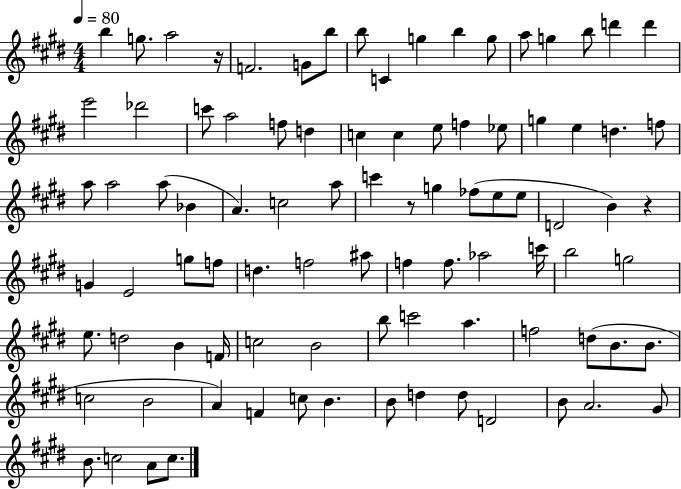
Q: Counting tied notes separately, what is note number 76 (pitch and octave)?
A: C5